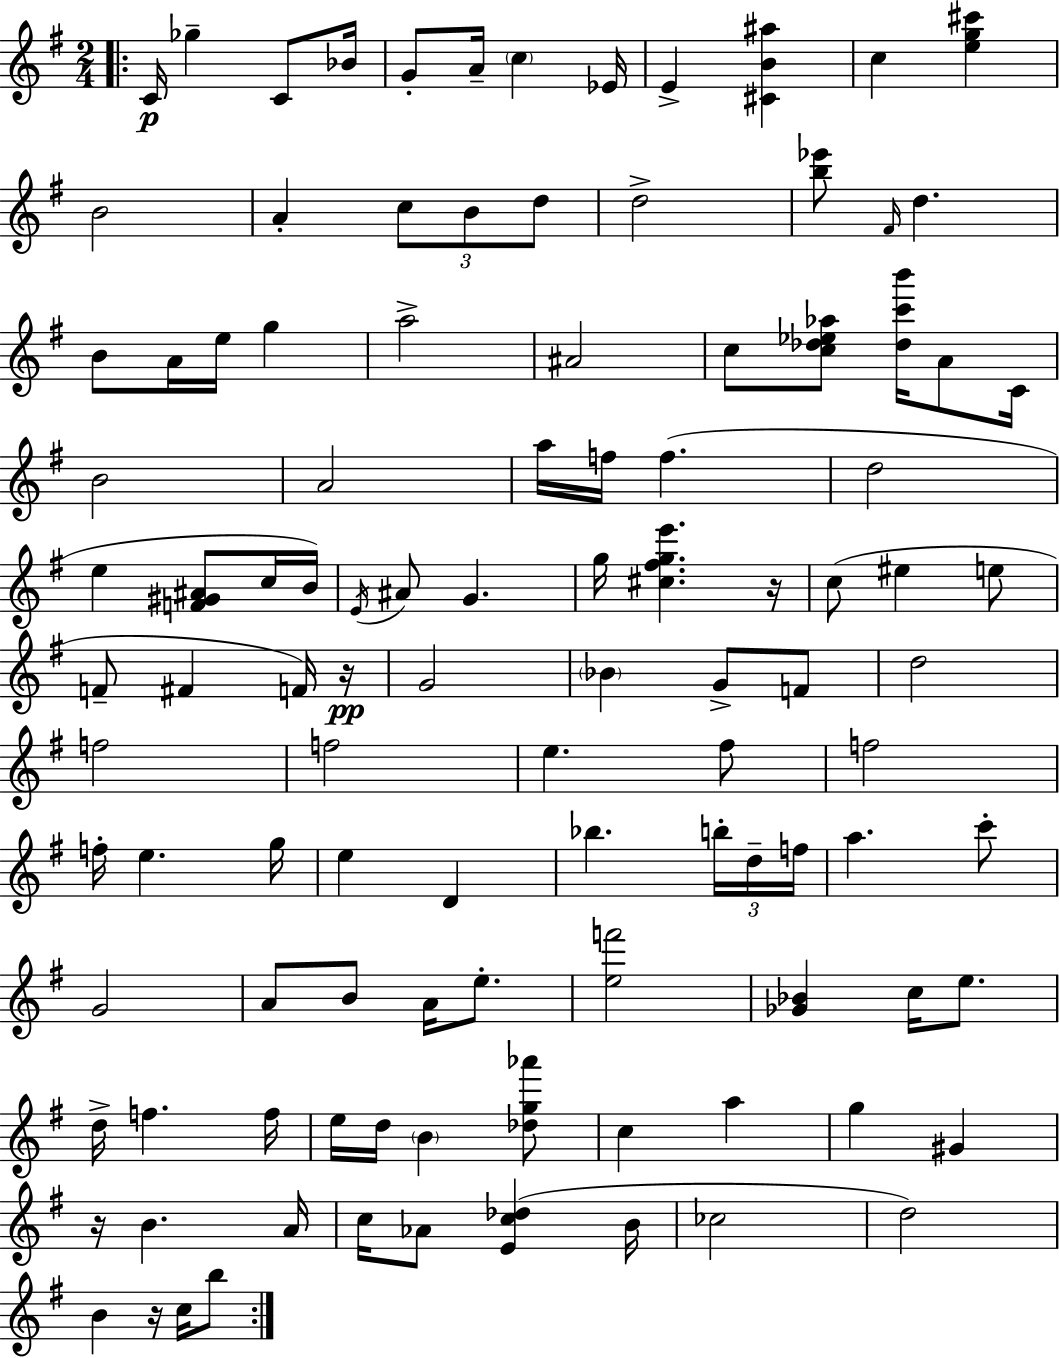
C4/s Gb5/q C4/e Bb4/s G4/e A4/s C5/q Eb4/s E4/q [C#4,B4,A#5]/q C5/q [E5,G5,C#6]/q B4/h A4/q 3(C5/e B4/e D5/e) D5/h [B5,Eb6]/e {F#4/s} D5/q. B4/e A4/s E5/s G5/q A5/h A#4/h C5/e [C5,Db5,Eb5,Ab5]/e [Db5,C6,B6]/s A4/e C4/s B4/h A4/h A5/s F5/s F5/q. D5/h E5/q [F4,G#4,A#4]/e C5/s B4/s {E4/s} A#4/e G4/q. G5/s [C#5,F#5,G5,E6]/q. R/s C5/e E#5/q E5/e F4/e F#4/q F4/s R/s G4/h Bb4/q G4/e F4/e D5/h F5/h F5/h E5/q. F#5/e F5/h F5/s E5/q. G5/s E5/q D4/q Bb5/q. 3(B5/s D5/s F5/s) A5/q. C6/e G4/h A4/e B4/e A4/s E5/e. [E5,F6]/h [Gb4,Bb4]/q C5/s E5/e. D5/s F5/q. F5/s E5/s D5/s B4/q [Db5,G5,Ab6]/e C5/q A5/q G5/q G#4/q R/s B4/q. A4/s C5/s Ab4/e [E4,C5,Db5]/q B4/s Cb5/h D5/h B4/q R/s C5/s B5/e